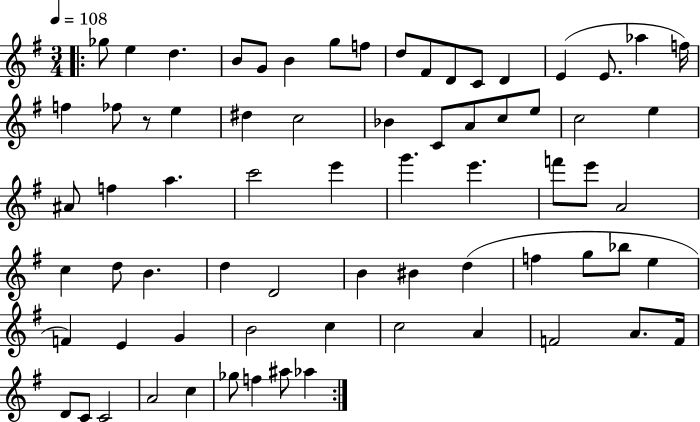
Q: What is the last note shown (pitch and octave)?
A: Ab5